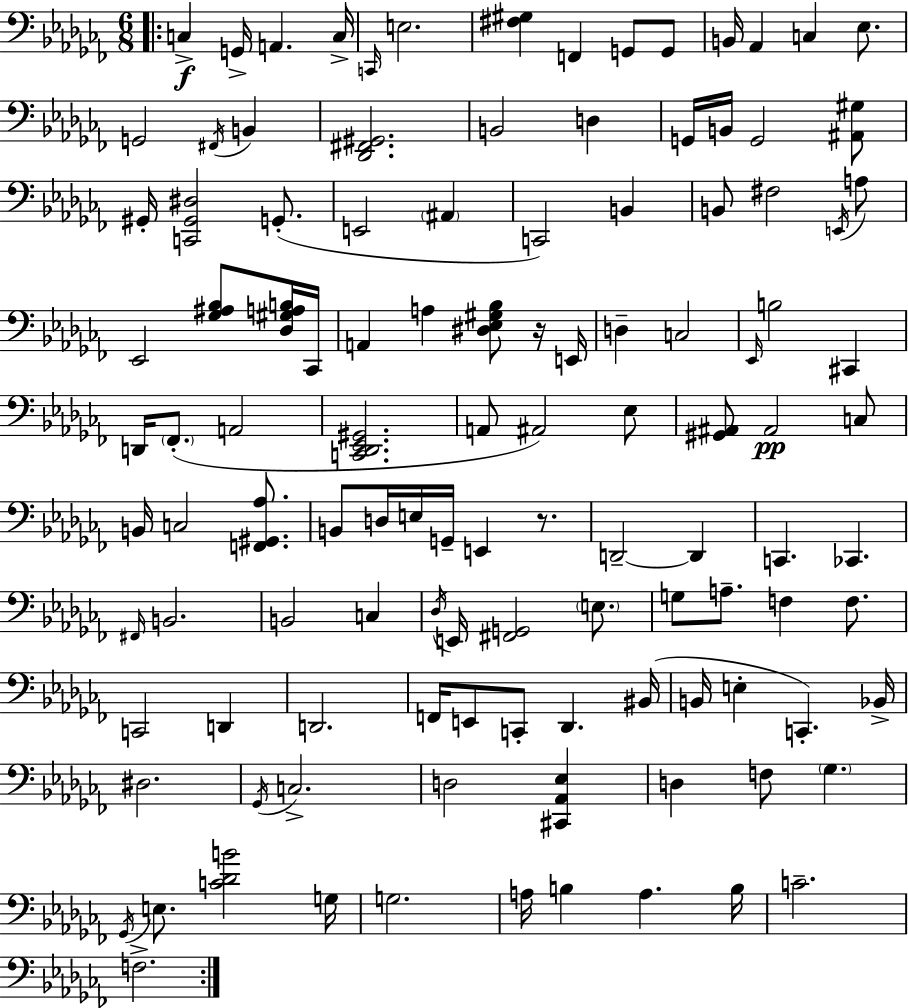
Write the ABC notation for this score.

X:1
T:
M:6/8
L:1/8
K:Abm clef=bass
|: !f!!accent!=C,2 !accent!=G,,/2 =A,,3 !accent!=C,/2 | {=C,,/2} =E,6 | [^F,^G,]2 =F,,2 =G,, =G,, | =B,,/2 A,,2 =C,2 E,3/2 |
=G,,4 {/^F,,/2} =B,,2 | [D,,^F,,^G,,]6 | =B,,4 =D,2 | =G,,/2 =B,,/2 =G,,4 [^A,,^G,] |
.^G,,/2 [=C,,^G,,^D,]4 (.=G,,3/2 | =E,,4 ^A,,2 | =C,,4) =B,,2 | =B,, ^F,4 {/=E,,/2} =A, |
E,,4 [G,^A,B,] [D,^G,=A,=B,]/2 C,,/2 | =A,,2 =A,2 [^D,E,^G,B,] z/2 =E,,/2 | !tenuto!=D,2 =C,4 | {E,,/2} =B,4 ^C,,2 |
=D,,/2 (.F,,3/2 =A,,4 | [=C,,D,,E,,^G,,]6 | =A,, ^A,,4) E, | [^G,,^A,,] !pp!^A,,4 =C, |
=B,,/2 =C,4 [=F,,^G,,A,]3/2 | =B,, =D,/2 =E,/2 !tenuto!=G,,/2 =E,,2 z3/2 | !tenuto!=D,,4- =D,,2 | =C,,3 _C,,3 |
{^F,,/2} =B,,6 | =B,,4 =C,2 | {/D,/2} =E,,/2 [^F,,=G,,]4 =E,3/2 | =G, !tenuto!=A,3/2 =F,2 =F,3/2 |
=C,,4 =D,,2 | =D,,6 | =F,,/2 =E,, .=C,, D,,3 (^B,,/2 | =B,,/2 .=E,2 .=C,,3) !accent!_B,,/2 |
^D,6 | {/G,,/2} !accent!=C,6 | =D,4 [^C,,A,,E,]2 | =D,2 =F, G,3 |
{/G,,/2} =E,3/2 [=CD=B]4 =G,/2 | =G,6 | =A,/2 =B,2 =A,3 =B,/2 | !tenuto!=C6 |
!accent!=F,6 :|